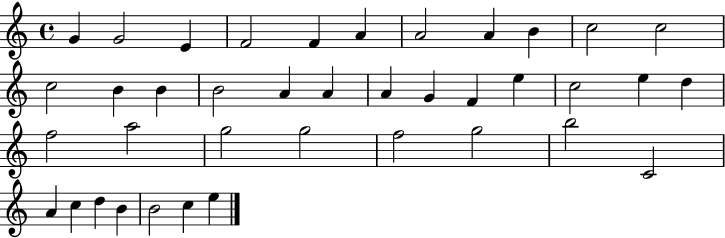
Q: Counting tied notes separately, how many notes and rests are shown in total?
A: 39